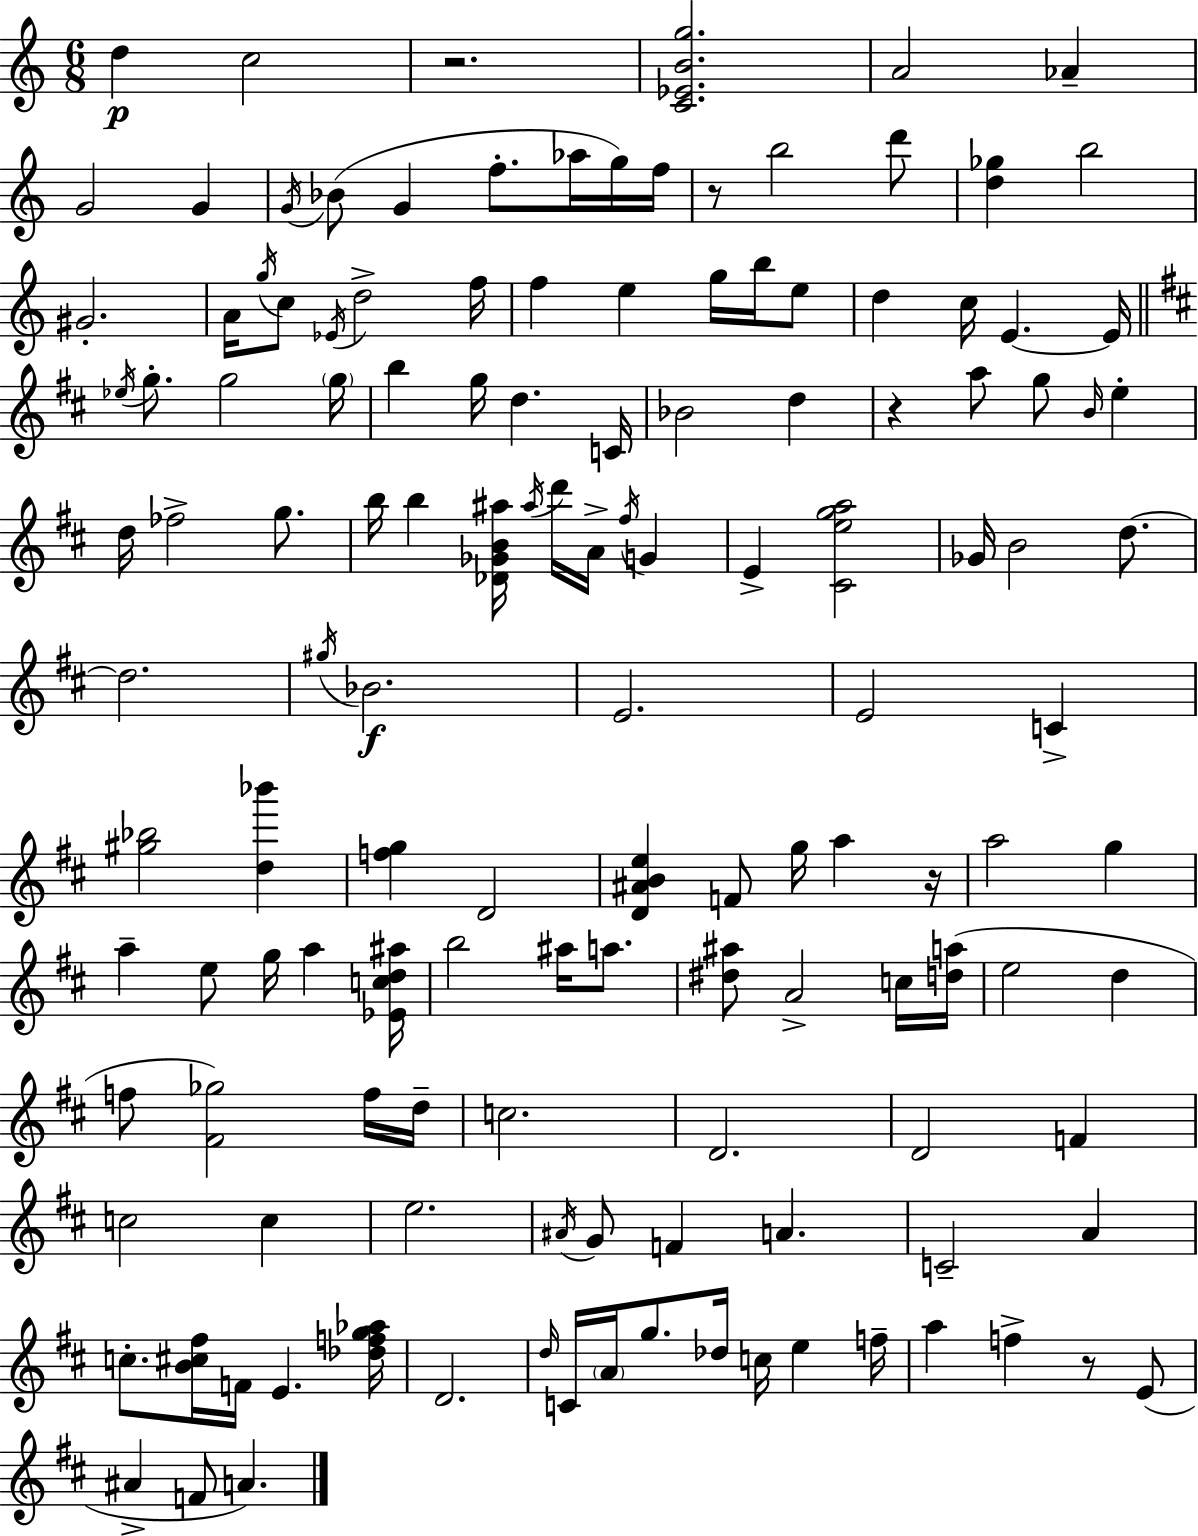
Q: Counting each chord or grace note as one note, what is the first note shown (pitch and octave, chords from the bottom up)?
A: D5